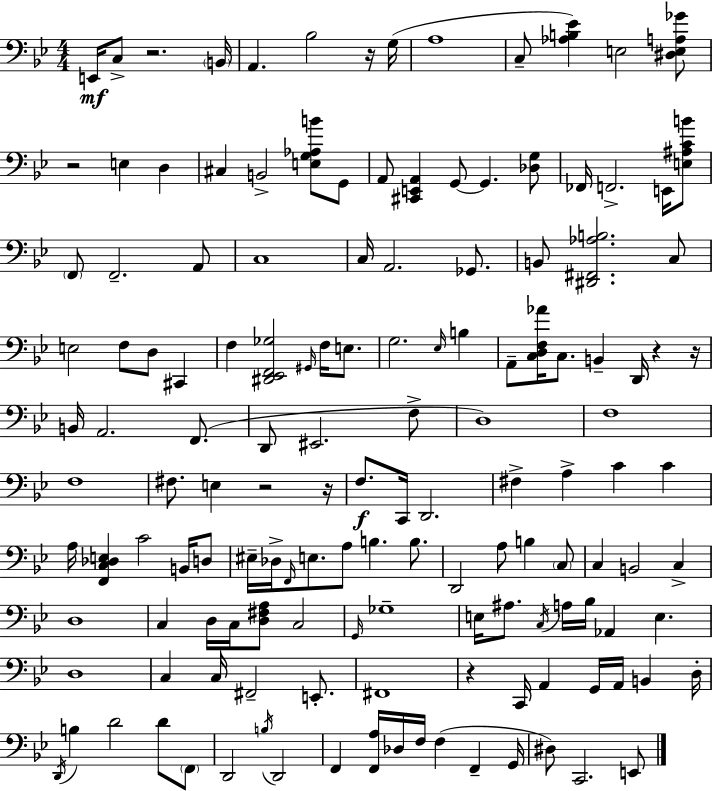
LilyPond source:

{
  \clef bass
  \numericTimeSignature
  \time 4/4
  \key g \minor
  e,16\mf c8-> r2. \parenthesize b,16 | a,4. bes2 r16 g16( | a1 | c8-- <aes b ees'>4) e2 <dis e a ges'>8 | \break r2 e4 d4 | cis4 b,2-> <e g aes b'>8 g,8 | a,8 <cis, e, a,>4 g,8~ g,4. <des g>8 | fes,16 f,2.-> e,16 <e ais c' b'>8 | \break \parenthesize f,8 f,2.-- a,8 | c1 | c16 a,2. ges,8. | b,8 <dis, fis, aes b>2. c8 | \break e2 f8 d8 cis,4 | f4 <dis, ees, f, ges>2 \grace { gis,16 } f16 e8. | g2. \grace { ees16 } b4 | a,8-- <c d f aes'>16 c8. b,4-- d,16 r4 r16 | \break b,16 a,2. f,8.( | d,8 eis,2. f8-> | d1) | f1 | \break f1 | fis8. e4 r2 r16 | f8.\f c,16 d,2. | fis4-> a4-> c'4 c'4 | \break a16 <f, c des e>4 c'2 b,16 d8 | eis16-- des16-> \grace { f,16 } e8. a8 b4. b8. | d,2 a8 b4 \parenthesize c8 | c4 b,2 c4-> | \break d1 | c4 d16 c16 <d fis a>8 c2 | \grace { g,16 } ges1-- | e16 ais8. \acciaccatura { c16 } a16 bes16 aes,4 e4. | \break d1 | c4 c16 fis,2-- e,8.-. | fis,1 | r4 c,16 a,4 g,16 a,16 b,4 d16-. | \break \acciaccatura { d,16 } b4 d'2 d'8 \parenthesize f,8 | d,2 \acciaccatura { b16 } d,2 | f,4 <f, a>16 des16 f16 f4( f,4-- g,16 | dis8) c,2. e,8 | \break \bar "|."
}